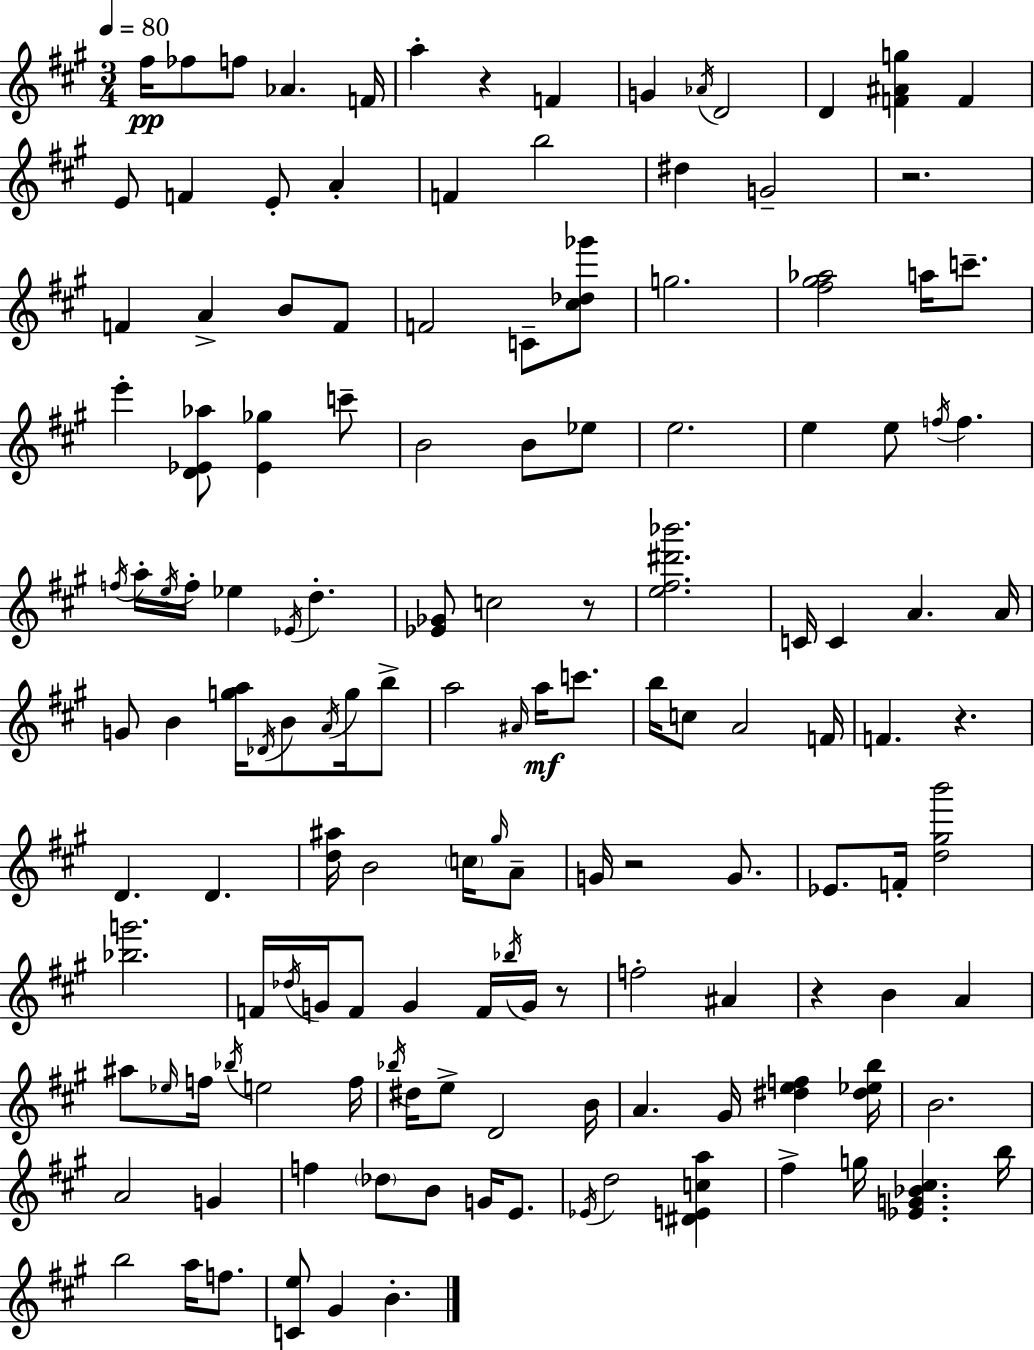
X:1
T:
M:3/4
L:1/8
Q:1/4=80
K:A
!pp!f/2 _f =f _A3 =F/2 | .a2 z2 =F2 | =G2 {/_A/2} D4 | D2 [=F^A=g]2 =F2 |
E =F2 .E .A2 | =F2 b4 | ^d2 !tenuto!=G4 | z6 |
=F2 !accent!A2 B =F | =F4 !tenuto!=C [^c_d_g'] | =g6 | [fg_a]4 =a/2 !tenuto!=c'3/2 |
.e'2 [D_E_a] [_E_g]2 !tenuto!=c' | B4 B _e | e6 | e2 e {/=f/2} =f3 |
{/=f/2} .a/2 {/e/2} .=f/2 _e2 {/_E/2} .d3 | [_E_G] =c4 z | [ef^d'_b']6 | =C/2 =C2 A3 A/2 |
=G B2 [=ga]/2 {/_D/2} B {/A/2} =g/2 !accent!b | a4 {^A/2} !mf!=a/2 =c'3/2 | b/2 =c A4 =F/2 | =F3 z3 |
D3 D3 | [d^a]/2 B4 =c/2 {g/2} !tenuto!=A | =G/2 z4 =G3/2 | _E3/2 .=F/2 [dgb']4 |
[_b=g']6 | =F/2 {/_d/2} =G/2 =F =G2 =F/2 {/_b/2} =G/2 z | .=f4 ^A2 | z2 B2 A2 |
^a {_e/2} =f/2 {/_b/2} =e4 =f/2 | {/_b/2} ^d/2 !accent!e =D4 =B/2 | A3 G/2 [^de=f]2 [^d_eb]/2 | B6 |
A4 =G2 | =f2 _d B =G/2 E3/2 | {/_E/2} d4 [^D=E=ca]2 | !accent!f2 =g/2 [_E=G_Bc]3 =b/2 |
b4 a/2 =f3/2 | [=Ce] G2 .B3 |]